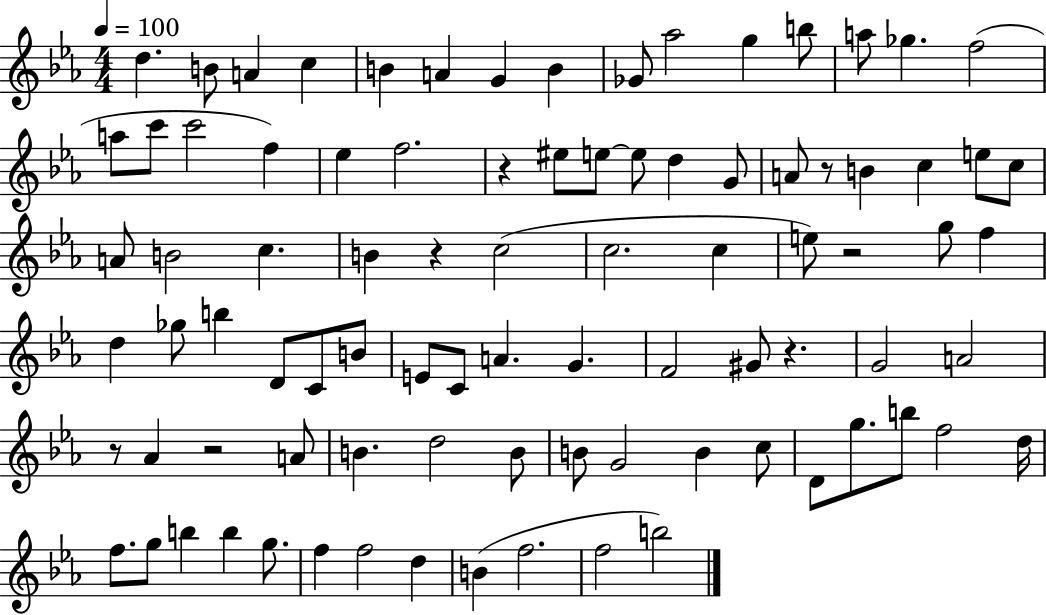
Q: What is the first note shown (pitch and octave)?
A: D5